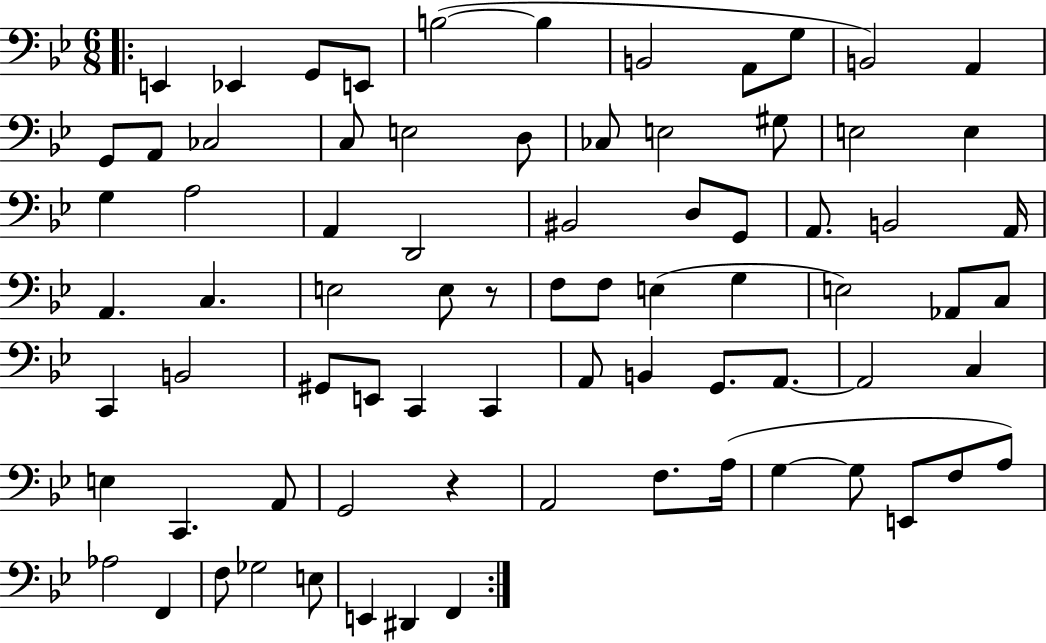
E2/q Eb2/q G2/e E2/e B3/h B3/q B2/h A2/e G3/e B2/h A2/q G2/e A2/e Cb3/h C3/e E3/h D3/e Cb3/e E3/h G#3/e E3/h E3/q G3/q A3/h A2/q D2/h B#2/h D3/e G2/e A2/e. B2/h A2/s A2/q. C3/q. E3/h E3/e R/e F3/e F3/e E3/q G3/q E3/h Ab2/e C3/e C2/q B2/h G#2/e E2/e C2/q C2/q A2/e B2/q G2/e. A2/e. A2/h C3/q E3/q C2/q. A2/e G2/h R/q A2/h F3/e. A3/s G3/q G3/e E2/e F3/e A3/e Ab3/h F2/q F3/e Gb3/h E3/e E2/q D#2/q F2/q